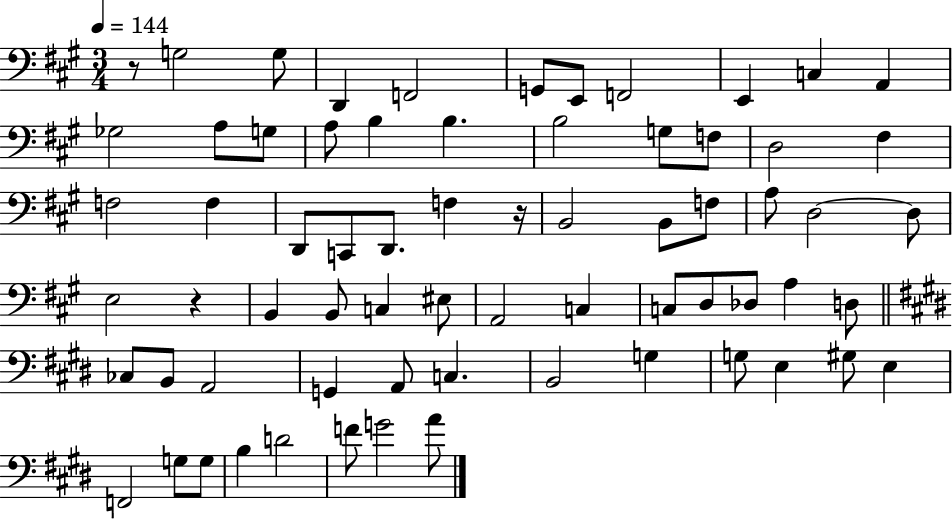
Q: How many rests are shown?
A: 3